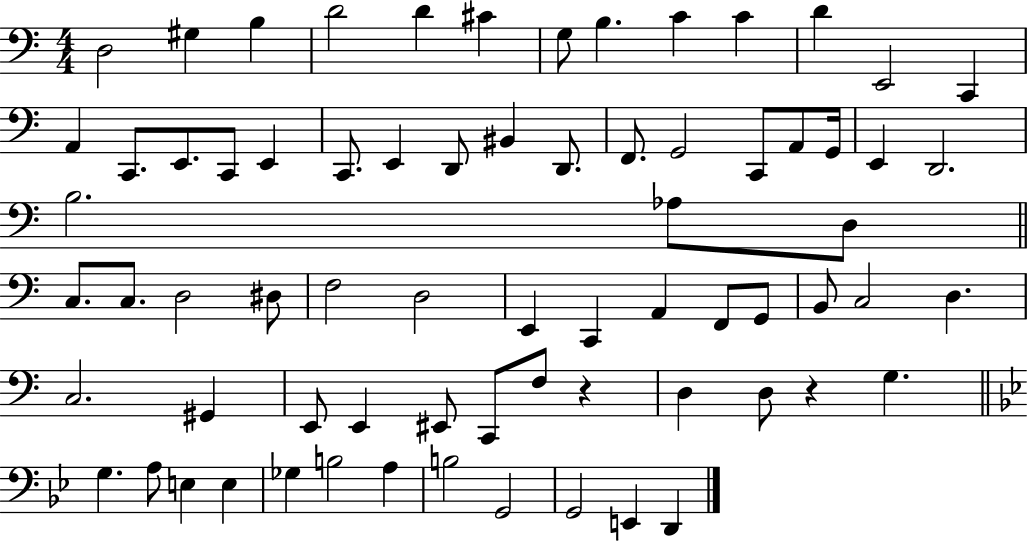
D3/h G#3/q B3/q D4/h D4/q C#4/q G3/e B3/q. C4/q C4/q D4/q E2/h C2/q A2/q C2/e. E2/e. C2/e E2/q C2/e. E2/q D2/e B#2/q D2/e. F2/e. G2/h C2/e A2/e G2/s E2/q D2/h. B3/h. Ab3/e D3/e C3/e. C3/e. D3/h D#3/e F3/h D3/h E2/q C2/q A2/q F2/e G2/e B2/e C3/h D3/q. C3/h. G#2/q E2/e E2/q E#2/e C2/e F3/e R/q D3/q D3/e R/q G3/q. G3/q. A3/e E3/q E3/q Gb3/q B3/h A3/q B3/h G2/h G2/h E2/q D2/q